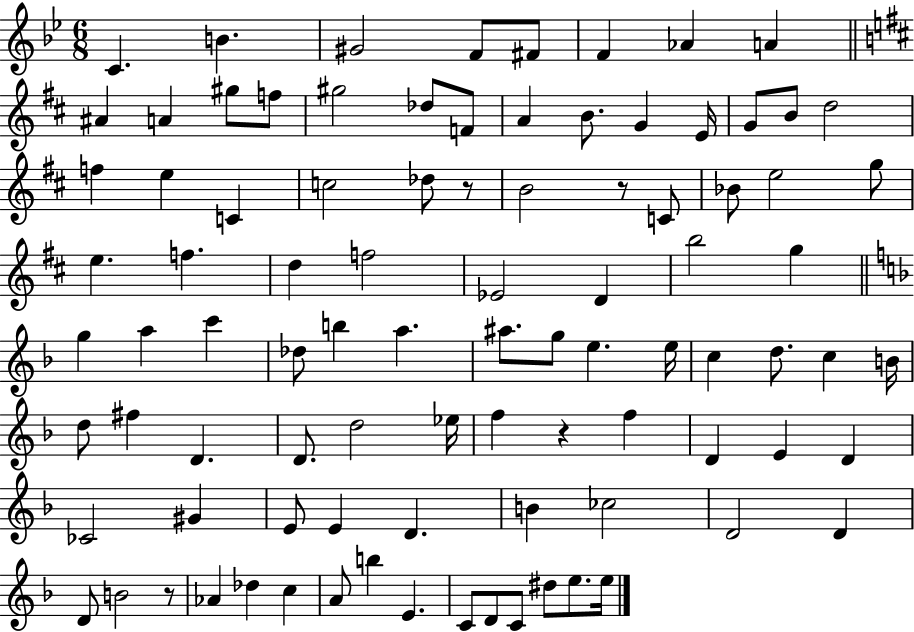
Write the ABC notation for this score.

X:1
T:
M:6/8
L:1/8
K:Bb
C3 =B3 | ^G4 F ^F | F2 _A2 =A2 ||
K:D
^A2 =A2 ^g =f | ^g4 _d =F | A2 B3/2 G2 E/2 | G B d4 |
=f2 e2 =C2 | =c4 _d z | B4 z =C | _B e4 g |
e3 =f3 | d2 =f4 | _E4 D2 | b4 g2 ||
K:Dm
g2 a2 c'2 | _d =b2 a3 | ^a3/2 g e3 e/2 | c2 d3/2 c2 =B/2 |
d ^f2 D3 | D3/2 d4 _e/2 | f2 z2 f2 | D2 E2 D2 |
_C4 ^G2 | E E2 D3 | =B2 _c4 | D4 D2 |
D =B4 z | _A2 _d2 c2 | A =b2 E3 | C D C ^d e3/2 e/2 |]